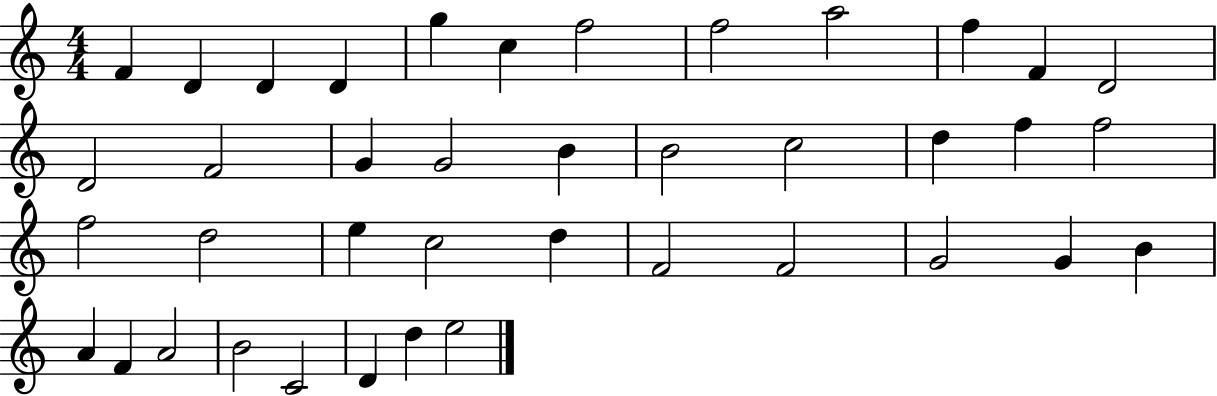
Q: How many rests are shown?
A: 0